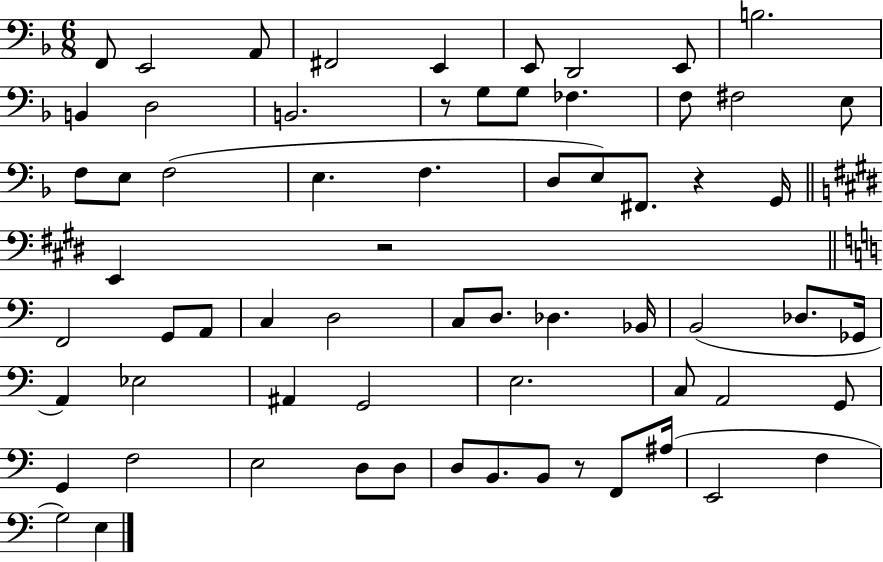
X:1
T:
M:6/8
L:1/8
K:F clef=bass
F,, E,,4 A,, | ^F,,4 E,,2 | E,, D,,4 E,, | =B,6 |
=B,,2 D,4 | =B,,6 | z G, G, _F,3 | F, ^F,4 E, |
F, E, (F,4 | E,3 F,3 | D, E,) ^F,,3/2 z2 G,,/2 ||
K:E clef=bass
E,,2 z4 ||
K:Am clef=bass
F,,4 G,, A,, | C,2 D,4 | C, D,3/2 _D,3 _B,,/2 | (B,,4 _D,3/2 _G,,/2 |
A,,2) _E,4 | ^A,,2 G,,4 | E,6 | C, A,,4 G,, |
G,,2 F,4 | E,4 D, D, | D, B,,3/2 B,, z F,, (^A,/2 | E,,4 F,2 |
G,4) E,2 |]